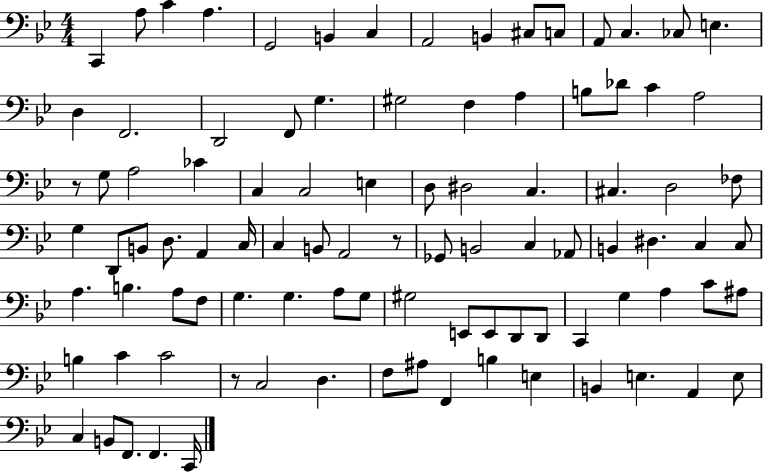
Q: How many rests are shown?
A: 3